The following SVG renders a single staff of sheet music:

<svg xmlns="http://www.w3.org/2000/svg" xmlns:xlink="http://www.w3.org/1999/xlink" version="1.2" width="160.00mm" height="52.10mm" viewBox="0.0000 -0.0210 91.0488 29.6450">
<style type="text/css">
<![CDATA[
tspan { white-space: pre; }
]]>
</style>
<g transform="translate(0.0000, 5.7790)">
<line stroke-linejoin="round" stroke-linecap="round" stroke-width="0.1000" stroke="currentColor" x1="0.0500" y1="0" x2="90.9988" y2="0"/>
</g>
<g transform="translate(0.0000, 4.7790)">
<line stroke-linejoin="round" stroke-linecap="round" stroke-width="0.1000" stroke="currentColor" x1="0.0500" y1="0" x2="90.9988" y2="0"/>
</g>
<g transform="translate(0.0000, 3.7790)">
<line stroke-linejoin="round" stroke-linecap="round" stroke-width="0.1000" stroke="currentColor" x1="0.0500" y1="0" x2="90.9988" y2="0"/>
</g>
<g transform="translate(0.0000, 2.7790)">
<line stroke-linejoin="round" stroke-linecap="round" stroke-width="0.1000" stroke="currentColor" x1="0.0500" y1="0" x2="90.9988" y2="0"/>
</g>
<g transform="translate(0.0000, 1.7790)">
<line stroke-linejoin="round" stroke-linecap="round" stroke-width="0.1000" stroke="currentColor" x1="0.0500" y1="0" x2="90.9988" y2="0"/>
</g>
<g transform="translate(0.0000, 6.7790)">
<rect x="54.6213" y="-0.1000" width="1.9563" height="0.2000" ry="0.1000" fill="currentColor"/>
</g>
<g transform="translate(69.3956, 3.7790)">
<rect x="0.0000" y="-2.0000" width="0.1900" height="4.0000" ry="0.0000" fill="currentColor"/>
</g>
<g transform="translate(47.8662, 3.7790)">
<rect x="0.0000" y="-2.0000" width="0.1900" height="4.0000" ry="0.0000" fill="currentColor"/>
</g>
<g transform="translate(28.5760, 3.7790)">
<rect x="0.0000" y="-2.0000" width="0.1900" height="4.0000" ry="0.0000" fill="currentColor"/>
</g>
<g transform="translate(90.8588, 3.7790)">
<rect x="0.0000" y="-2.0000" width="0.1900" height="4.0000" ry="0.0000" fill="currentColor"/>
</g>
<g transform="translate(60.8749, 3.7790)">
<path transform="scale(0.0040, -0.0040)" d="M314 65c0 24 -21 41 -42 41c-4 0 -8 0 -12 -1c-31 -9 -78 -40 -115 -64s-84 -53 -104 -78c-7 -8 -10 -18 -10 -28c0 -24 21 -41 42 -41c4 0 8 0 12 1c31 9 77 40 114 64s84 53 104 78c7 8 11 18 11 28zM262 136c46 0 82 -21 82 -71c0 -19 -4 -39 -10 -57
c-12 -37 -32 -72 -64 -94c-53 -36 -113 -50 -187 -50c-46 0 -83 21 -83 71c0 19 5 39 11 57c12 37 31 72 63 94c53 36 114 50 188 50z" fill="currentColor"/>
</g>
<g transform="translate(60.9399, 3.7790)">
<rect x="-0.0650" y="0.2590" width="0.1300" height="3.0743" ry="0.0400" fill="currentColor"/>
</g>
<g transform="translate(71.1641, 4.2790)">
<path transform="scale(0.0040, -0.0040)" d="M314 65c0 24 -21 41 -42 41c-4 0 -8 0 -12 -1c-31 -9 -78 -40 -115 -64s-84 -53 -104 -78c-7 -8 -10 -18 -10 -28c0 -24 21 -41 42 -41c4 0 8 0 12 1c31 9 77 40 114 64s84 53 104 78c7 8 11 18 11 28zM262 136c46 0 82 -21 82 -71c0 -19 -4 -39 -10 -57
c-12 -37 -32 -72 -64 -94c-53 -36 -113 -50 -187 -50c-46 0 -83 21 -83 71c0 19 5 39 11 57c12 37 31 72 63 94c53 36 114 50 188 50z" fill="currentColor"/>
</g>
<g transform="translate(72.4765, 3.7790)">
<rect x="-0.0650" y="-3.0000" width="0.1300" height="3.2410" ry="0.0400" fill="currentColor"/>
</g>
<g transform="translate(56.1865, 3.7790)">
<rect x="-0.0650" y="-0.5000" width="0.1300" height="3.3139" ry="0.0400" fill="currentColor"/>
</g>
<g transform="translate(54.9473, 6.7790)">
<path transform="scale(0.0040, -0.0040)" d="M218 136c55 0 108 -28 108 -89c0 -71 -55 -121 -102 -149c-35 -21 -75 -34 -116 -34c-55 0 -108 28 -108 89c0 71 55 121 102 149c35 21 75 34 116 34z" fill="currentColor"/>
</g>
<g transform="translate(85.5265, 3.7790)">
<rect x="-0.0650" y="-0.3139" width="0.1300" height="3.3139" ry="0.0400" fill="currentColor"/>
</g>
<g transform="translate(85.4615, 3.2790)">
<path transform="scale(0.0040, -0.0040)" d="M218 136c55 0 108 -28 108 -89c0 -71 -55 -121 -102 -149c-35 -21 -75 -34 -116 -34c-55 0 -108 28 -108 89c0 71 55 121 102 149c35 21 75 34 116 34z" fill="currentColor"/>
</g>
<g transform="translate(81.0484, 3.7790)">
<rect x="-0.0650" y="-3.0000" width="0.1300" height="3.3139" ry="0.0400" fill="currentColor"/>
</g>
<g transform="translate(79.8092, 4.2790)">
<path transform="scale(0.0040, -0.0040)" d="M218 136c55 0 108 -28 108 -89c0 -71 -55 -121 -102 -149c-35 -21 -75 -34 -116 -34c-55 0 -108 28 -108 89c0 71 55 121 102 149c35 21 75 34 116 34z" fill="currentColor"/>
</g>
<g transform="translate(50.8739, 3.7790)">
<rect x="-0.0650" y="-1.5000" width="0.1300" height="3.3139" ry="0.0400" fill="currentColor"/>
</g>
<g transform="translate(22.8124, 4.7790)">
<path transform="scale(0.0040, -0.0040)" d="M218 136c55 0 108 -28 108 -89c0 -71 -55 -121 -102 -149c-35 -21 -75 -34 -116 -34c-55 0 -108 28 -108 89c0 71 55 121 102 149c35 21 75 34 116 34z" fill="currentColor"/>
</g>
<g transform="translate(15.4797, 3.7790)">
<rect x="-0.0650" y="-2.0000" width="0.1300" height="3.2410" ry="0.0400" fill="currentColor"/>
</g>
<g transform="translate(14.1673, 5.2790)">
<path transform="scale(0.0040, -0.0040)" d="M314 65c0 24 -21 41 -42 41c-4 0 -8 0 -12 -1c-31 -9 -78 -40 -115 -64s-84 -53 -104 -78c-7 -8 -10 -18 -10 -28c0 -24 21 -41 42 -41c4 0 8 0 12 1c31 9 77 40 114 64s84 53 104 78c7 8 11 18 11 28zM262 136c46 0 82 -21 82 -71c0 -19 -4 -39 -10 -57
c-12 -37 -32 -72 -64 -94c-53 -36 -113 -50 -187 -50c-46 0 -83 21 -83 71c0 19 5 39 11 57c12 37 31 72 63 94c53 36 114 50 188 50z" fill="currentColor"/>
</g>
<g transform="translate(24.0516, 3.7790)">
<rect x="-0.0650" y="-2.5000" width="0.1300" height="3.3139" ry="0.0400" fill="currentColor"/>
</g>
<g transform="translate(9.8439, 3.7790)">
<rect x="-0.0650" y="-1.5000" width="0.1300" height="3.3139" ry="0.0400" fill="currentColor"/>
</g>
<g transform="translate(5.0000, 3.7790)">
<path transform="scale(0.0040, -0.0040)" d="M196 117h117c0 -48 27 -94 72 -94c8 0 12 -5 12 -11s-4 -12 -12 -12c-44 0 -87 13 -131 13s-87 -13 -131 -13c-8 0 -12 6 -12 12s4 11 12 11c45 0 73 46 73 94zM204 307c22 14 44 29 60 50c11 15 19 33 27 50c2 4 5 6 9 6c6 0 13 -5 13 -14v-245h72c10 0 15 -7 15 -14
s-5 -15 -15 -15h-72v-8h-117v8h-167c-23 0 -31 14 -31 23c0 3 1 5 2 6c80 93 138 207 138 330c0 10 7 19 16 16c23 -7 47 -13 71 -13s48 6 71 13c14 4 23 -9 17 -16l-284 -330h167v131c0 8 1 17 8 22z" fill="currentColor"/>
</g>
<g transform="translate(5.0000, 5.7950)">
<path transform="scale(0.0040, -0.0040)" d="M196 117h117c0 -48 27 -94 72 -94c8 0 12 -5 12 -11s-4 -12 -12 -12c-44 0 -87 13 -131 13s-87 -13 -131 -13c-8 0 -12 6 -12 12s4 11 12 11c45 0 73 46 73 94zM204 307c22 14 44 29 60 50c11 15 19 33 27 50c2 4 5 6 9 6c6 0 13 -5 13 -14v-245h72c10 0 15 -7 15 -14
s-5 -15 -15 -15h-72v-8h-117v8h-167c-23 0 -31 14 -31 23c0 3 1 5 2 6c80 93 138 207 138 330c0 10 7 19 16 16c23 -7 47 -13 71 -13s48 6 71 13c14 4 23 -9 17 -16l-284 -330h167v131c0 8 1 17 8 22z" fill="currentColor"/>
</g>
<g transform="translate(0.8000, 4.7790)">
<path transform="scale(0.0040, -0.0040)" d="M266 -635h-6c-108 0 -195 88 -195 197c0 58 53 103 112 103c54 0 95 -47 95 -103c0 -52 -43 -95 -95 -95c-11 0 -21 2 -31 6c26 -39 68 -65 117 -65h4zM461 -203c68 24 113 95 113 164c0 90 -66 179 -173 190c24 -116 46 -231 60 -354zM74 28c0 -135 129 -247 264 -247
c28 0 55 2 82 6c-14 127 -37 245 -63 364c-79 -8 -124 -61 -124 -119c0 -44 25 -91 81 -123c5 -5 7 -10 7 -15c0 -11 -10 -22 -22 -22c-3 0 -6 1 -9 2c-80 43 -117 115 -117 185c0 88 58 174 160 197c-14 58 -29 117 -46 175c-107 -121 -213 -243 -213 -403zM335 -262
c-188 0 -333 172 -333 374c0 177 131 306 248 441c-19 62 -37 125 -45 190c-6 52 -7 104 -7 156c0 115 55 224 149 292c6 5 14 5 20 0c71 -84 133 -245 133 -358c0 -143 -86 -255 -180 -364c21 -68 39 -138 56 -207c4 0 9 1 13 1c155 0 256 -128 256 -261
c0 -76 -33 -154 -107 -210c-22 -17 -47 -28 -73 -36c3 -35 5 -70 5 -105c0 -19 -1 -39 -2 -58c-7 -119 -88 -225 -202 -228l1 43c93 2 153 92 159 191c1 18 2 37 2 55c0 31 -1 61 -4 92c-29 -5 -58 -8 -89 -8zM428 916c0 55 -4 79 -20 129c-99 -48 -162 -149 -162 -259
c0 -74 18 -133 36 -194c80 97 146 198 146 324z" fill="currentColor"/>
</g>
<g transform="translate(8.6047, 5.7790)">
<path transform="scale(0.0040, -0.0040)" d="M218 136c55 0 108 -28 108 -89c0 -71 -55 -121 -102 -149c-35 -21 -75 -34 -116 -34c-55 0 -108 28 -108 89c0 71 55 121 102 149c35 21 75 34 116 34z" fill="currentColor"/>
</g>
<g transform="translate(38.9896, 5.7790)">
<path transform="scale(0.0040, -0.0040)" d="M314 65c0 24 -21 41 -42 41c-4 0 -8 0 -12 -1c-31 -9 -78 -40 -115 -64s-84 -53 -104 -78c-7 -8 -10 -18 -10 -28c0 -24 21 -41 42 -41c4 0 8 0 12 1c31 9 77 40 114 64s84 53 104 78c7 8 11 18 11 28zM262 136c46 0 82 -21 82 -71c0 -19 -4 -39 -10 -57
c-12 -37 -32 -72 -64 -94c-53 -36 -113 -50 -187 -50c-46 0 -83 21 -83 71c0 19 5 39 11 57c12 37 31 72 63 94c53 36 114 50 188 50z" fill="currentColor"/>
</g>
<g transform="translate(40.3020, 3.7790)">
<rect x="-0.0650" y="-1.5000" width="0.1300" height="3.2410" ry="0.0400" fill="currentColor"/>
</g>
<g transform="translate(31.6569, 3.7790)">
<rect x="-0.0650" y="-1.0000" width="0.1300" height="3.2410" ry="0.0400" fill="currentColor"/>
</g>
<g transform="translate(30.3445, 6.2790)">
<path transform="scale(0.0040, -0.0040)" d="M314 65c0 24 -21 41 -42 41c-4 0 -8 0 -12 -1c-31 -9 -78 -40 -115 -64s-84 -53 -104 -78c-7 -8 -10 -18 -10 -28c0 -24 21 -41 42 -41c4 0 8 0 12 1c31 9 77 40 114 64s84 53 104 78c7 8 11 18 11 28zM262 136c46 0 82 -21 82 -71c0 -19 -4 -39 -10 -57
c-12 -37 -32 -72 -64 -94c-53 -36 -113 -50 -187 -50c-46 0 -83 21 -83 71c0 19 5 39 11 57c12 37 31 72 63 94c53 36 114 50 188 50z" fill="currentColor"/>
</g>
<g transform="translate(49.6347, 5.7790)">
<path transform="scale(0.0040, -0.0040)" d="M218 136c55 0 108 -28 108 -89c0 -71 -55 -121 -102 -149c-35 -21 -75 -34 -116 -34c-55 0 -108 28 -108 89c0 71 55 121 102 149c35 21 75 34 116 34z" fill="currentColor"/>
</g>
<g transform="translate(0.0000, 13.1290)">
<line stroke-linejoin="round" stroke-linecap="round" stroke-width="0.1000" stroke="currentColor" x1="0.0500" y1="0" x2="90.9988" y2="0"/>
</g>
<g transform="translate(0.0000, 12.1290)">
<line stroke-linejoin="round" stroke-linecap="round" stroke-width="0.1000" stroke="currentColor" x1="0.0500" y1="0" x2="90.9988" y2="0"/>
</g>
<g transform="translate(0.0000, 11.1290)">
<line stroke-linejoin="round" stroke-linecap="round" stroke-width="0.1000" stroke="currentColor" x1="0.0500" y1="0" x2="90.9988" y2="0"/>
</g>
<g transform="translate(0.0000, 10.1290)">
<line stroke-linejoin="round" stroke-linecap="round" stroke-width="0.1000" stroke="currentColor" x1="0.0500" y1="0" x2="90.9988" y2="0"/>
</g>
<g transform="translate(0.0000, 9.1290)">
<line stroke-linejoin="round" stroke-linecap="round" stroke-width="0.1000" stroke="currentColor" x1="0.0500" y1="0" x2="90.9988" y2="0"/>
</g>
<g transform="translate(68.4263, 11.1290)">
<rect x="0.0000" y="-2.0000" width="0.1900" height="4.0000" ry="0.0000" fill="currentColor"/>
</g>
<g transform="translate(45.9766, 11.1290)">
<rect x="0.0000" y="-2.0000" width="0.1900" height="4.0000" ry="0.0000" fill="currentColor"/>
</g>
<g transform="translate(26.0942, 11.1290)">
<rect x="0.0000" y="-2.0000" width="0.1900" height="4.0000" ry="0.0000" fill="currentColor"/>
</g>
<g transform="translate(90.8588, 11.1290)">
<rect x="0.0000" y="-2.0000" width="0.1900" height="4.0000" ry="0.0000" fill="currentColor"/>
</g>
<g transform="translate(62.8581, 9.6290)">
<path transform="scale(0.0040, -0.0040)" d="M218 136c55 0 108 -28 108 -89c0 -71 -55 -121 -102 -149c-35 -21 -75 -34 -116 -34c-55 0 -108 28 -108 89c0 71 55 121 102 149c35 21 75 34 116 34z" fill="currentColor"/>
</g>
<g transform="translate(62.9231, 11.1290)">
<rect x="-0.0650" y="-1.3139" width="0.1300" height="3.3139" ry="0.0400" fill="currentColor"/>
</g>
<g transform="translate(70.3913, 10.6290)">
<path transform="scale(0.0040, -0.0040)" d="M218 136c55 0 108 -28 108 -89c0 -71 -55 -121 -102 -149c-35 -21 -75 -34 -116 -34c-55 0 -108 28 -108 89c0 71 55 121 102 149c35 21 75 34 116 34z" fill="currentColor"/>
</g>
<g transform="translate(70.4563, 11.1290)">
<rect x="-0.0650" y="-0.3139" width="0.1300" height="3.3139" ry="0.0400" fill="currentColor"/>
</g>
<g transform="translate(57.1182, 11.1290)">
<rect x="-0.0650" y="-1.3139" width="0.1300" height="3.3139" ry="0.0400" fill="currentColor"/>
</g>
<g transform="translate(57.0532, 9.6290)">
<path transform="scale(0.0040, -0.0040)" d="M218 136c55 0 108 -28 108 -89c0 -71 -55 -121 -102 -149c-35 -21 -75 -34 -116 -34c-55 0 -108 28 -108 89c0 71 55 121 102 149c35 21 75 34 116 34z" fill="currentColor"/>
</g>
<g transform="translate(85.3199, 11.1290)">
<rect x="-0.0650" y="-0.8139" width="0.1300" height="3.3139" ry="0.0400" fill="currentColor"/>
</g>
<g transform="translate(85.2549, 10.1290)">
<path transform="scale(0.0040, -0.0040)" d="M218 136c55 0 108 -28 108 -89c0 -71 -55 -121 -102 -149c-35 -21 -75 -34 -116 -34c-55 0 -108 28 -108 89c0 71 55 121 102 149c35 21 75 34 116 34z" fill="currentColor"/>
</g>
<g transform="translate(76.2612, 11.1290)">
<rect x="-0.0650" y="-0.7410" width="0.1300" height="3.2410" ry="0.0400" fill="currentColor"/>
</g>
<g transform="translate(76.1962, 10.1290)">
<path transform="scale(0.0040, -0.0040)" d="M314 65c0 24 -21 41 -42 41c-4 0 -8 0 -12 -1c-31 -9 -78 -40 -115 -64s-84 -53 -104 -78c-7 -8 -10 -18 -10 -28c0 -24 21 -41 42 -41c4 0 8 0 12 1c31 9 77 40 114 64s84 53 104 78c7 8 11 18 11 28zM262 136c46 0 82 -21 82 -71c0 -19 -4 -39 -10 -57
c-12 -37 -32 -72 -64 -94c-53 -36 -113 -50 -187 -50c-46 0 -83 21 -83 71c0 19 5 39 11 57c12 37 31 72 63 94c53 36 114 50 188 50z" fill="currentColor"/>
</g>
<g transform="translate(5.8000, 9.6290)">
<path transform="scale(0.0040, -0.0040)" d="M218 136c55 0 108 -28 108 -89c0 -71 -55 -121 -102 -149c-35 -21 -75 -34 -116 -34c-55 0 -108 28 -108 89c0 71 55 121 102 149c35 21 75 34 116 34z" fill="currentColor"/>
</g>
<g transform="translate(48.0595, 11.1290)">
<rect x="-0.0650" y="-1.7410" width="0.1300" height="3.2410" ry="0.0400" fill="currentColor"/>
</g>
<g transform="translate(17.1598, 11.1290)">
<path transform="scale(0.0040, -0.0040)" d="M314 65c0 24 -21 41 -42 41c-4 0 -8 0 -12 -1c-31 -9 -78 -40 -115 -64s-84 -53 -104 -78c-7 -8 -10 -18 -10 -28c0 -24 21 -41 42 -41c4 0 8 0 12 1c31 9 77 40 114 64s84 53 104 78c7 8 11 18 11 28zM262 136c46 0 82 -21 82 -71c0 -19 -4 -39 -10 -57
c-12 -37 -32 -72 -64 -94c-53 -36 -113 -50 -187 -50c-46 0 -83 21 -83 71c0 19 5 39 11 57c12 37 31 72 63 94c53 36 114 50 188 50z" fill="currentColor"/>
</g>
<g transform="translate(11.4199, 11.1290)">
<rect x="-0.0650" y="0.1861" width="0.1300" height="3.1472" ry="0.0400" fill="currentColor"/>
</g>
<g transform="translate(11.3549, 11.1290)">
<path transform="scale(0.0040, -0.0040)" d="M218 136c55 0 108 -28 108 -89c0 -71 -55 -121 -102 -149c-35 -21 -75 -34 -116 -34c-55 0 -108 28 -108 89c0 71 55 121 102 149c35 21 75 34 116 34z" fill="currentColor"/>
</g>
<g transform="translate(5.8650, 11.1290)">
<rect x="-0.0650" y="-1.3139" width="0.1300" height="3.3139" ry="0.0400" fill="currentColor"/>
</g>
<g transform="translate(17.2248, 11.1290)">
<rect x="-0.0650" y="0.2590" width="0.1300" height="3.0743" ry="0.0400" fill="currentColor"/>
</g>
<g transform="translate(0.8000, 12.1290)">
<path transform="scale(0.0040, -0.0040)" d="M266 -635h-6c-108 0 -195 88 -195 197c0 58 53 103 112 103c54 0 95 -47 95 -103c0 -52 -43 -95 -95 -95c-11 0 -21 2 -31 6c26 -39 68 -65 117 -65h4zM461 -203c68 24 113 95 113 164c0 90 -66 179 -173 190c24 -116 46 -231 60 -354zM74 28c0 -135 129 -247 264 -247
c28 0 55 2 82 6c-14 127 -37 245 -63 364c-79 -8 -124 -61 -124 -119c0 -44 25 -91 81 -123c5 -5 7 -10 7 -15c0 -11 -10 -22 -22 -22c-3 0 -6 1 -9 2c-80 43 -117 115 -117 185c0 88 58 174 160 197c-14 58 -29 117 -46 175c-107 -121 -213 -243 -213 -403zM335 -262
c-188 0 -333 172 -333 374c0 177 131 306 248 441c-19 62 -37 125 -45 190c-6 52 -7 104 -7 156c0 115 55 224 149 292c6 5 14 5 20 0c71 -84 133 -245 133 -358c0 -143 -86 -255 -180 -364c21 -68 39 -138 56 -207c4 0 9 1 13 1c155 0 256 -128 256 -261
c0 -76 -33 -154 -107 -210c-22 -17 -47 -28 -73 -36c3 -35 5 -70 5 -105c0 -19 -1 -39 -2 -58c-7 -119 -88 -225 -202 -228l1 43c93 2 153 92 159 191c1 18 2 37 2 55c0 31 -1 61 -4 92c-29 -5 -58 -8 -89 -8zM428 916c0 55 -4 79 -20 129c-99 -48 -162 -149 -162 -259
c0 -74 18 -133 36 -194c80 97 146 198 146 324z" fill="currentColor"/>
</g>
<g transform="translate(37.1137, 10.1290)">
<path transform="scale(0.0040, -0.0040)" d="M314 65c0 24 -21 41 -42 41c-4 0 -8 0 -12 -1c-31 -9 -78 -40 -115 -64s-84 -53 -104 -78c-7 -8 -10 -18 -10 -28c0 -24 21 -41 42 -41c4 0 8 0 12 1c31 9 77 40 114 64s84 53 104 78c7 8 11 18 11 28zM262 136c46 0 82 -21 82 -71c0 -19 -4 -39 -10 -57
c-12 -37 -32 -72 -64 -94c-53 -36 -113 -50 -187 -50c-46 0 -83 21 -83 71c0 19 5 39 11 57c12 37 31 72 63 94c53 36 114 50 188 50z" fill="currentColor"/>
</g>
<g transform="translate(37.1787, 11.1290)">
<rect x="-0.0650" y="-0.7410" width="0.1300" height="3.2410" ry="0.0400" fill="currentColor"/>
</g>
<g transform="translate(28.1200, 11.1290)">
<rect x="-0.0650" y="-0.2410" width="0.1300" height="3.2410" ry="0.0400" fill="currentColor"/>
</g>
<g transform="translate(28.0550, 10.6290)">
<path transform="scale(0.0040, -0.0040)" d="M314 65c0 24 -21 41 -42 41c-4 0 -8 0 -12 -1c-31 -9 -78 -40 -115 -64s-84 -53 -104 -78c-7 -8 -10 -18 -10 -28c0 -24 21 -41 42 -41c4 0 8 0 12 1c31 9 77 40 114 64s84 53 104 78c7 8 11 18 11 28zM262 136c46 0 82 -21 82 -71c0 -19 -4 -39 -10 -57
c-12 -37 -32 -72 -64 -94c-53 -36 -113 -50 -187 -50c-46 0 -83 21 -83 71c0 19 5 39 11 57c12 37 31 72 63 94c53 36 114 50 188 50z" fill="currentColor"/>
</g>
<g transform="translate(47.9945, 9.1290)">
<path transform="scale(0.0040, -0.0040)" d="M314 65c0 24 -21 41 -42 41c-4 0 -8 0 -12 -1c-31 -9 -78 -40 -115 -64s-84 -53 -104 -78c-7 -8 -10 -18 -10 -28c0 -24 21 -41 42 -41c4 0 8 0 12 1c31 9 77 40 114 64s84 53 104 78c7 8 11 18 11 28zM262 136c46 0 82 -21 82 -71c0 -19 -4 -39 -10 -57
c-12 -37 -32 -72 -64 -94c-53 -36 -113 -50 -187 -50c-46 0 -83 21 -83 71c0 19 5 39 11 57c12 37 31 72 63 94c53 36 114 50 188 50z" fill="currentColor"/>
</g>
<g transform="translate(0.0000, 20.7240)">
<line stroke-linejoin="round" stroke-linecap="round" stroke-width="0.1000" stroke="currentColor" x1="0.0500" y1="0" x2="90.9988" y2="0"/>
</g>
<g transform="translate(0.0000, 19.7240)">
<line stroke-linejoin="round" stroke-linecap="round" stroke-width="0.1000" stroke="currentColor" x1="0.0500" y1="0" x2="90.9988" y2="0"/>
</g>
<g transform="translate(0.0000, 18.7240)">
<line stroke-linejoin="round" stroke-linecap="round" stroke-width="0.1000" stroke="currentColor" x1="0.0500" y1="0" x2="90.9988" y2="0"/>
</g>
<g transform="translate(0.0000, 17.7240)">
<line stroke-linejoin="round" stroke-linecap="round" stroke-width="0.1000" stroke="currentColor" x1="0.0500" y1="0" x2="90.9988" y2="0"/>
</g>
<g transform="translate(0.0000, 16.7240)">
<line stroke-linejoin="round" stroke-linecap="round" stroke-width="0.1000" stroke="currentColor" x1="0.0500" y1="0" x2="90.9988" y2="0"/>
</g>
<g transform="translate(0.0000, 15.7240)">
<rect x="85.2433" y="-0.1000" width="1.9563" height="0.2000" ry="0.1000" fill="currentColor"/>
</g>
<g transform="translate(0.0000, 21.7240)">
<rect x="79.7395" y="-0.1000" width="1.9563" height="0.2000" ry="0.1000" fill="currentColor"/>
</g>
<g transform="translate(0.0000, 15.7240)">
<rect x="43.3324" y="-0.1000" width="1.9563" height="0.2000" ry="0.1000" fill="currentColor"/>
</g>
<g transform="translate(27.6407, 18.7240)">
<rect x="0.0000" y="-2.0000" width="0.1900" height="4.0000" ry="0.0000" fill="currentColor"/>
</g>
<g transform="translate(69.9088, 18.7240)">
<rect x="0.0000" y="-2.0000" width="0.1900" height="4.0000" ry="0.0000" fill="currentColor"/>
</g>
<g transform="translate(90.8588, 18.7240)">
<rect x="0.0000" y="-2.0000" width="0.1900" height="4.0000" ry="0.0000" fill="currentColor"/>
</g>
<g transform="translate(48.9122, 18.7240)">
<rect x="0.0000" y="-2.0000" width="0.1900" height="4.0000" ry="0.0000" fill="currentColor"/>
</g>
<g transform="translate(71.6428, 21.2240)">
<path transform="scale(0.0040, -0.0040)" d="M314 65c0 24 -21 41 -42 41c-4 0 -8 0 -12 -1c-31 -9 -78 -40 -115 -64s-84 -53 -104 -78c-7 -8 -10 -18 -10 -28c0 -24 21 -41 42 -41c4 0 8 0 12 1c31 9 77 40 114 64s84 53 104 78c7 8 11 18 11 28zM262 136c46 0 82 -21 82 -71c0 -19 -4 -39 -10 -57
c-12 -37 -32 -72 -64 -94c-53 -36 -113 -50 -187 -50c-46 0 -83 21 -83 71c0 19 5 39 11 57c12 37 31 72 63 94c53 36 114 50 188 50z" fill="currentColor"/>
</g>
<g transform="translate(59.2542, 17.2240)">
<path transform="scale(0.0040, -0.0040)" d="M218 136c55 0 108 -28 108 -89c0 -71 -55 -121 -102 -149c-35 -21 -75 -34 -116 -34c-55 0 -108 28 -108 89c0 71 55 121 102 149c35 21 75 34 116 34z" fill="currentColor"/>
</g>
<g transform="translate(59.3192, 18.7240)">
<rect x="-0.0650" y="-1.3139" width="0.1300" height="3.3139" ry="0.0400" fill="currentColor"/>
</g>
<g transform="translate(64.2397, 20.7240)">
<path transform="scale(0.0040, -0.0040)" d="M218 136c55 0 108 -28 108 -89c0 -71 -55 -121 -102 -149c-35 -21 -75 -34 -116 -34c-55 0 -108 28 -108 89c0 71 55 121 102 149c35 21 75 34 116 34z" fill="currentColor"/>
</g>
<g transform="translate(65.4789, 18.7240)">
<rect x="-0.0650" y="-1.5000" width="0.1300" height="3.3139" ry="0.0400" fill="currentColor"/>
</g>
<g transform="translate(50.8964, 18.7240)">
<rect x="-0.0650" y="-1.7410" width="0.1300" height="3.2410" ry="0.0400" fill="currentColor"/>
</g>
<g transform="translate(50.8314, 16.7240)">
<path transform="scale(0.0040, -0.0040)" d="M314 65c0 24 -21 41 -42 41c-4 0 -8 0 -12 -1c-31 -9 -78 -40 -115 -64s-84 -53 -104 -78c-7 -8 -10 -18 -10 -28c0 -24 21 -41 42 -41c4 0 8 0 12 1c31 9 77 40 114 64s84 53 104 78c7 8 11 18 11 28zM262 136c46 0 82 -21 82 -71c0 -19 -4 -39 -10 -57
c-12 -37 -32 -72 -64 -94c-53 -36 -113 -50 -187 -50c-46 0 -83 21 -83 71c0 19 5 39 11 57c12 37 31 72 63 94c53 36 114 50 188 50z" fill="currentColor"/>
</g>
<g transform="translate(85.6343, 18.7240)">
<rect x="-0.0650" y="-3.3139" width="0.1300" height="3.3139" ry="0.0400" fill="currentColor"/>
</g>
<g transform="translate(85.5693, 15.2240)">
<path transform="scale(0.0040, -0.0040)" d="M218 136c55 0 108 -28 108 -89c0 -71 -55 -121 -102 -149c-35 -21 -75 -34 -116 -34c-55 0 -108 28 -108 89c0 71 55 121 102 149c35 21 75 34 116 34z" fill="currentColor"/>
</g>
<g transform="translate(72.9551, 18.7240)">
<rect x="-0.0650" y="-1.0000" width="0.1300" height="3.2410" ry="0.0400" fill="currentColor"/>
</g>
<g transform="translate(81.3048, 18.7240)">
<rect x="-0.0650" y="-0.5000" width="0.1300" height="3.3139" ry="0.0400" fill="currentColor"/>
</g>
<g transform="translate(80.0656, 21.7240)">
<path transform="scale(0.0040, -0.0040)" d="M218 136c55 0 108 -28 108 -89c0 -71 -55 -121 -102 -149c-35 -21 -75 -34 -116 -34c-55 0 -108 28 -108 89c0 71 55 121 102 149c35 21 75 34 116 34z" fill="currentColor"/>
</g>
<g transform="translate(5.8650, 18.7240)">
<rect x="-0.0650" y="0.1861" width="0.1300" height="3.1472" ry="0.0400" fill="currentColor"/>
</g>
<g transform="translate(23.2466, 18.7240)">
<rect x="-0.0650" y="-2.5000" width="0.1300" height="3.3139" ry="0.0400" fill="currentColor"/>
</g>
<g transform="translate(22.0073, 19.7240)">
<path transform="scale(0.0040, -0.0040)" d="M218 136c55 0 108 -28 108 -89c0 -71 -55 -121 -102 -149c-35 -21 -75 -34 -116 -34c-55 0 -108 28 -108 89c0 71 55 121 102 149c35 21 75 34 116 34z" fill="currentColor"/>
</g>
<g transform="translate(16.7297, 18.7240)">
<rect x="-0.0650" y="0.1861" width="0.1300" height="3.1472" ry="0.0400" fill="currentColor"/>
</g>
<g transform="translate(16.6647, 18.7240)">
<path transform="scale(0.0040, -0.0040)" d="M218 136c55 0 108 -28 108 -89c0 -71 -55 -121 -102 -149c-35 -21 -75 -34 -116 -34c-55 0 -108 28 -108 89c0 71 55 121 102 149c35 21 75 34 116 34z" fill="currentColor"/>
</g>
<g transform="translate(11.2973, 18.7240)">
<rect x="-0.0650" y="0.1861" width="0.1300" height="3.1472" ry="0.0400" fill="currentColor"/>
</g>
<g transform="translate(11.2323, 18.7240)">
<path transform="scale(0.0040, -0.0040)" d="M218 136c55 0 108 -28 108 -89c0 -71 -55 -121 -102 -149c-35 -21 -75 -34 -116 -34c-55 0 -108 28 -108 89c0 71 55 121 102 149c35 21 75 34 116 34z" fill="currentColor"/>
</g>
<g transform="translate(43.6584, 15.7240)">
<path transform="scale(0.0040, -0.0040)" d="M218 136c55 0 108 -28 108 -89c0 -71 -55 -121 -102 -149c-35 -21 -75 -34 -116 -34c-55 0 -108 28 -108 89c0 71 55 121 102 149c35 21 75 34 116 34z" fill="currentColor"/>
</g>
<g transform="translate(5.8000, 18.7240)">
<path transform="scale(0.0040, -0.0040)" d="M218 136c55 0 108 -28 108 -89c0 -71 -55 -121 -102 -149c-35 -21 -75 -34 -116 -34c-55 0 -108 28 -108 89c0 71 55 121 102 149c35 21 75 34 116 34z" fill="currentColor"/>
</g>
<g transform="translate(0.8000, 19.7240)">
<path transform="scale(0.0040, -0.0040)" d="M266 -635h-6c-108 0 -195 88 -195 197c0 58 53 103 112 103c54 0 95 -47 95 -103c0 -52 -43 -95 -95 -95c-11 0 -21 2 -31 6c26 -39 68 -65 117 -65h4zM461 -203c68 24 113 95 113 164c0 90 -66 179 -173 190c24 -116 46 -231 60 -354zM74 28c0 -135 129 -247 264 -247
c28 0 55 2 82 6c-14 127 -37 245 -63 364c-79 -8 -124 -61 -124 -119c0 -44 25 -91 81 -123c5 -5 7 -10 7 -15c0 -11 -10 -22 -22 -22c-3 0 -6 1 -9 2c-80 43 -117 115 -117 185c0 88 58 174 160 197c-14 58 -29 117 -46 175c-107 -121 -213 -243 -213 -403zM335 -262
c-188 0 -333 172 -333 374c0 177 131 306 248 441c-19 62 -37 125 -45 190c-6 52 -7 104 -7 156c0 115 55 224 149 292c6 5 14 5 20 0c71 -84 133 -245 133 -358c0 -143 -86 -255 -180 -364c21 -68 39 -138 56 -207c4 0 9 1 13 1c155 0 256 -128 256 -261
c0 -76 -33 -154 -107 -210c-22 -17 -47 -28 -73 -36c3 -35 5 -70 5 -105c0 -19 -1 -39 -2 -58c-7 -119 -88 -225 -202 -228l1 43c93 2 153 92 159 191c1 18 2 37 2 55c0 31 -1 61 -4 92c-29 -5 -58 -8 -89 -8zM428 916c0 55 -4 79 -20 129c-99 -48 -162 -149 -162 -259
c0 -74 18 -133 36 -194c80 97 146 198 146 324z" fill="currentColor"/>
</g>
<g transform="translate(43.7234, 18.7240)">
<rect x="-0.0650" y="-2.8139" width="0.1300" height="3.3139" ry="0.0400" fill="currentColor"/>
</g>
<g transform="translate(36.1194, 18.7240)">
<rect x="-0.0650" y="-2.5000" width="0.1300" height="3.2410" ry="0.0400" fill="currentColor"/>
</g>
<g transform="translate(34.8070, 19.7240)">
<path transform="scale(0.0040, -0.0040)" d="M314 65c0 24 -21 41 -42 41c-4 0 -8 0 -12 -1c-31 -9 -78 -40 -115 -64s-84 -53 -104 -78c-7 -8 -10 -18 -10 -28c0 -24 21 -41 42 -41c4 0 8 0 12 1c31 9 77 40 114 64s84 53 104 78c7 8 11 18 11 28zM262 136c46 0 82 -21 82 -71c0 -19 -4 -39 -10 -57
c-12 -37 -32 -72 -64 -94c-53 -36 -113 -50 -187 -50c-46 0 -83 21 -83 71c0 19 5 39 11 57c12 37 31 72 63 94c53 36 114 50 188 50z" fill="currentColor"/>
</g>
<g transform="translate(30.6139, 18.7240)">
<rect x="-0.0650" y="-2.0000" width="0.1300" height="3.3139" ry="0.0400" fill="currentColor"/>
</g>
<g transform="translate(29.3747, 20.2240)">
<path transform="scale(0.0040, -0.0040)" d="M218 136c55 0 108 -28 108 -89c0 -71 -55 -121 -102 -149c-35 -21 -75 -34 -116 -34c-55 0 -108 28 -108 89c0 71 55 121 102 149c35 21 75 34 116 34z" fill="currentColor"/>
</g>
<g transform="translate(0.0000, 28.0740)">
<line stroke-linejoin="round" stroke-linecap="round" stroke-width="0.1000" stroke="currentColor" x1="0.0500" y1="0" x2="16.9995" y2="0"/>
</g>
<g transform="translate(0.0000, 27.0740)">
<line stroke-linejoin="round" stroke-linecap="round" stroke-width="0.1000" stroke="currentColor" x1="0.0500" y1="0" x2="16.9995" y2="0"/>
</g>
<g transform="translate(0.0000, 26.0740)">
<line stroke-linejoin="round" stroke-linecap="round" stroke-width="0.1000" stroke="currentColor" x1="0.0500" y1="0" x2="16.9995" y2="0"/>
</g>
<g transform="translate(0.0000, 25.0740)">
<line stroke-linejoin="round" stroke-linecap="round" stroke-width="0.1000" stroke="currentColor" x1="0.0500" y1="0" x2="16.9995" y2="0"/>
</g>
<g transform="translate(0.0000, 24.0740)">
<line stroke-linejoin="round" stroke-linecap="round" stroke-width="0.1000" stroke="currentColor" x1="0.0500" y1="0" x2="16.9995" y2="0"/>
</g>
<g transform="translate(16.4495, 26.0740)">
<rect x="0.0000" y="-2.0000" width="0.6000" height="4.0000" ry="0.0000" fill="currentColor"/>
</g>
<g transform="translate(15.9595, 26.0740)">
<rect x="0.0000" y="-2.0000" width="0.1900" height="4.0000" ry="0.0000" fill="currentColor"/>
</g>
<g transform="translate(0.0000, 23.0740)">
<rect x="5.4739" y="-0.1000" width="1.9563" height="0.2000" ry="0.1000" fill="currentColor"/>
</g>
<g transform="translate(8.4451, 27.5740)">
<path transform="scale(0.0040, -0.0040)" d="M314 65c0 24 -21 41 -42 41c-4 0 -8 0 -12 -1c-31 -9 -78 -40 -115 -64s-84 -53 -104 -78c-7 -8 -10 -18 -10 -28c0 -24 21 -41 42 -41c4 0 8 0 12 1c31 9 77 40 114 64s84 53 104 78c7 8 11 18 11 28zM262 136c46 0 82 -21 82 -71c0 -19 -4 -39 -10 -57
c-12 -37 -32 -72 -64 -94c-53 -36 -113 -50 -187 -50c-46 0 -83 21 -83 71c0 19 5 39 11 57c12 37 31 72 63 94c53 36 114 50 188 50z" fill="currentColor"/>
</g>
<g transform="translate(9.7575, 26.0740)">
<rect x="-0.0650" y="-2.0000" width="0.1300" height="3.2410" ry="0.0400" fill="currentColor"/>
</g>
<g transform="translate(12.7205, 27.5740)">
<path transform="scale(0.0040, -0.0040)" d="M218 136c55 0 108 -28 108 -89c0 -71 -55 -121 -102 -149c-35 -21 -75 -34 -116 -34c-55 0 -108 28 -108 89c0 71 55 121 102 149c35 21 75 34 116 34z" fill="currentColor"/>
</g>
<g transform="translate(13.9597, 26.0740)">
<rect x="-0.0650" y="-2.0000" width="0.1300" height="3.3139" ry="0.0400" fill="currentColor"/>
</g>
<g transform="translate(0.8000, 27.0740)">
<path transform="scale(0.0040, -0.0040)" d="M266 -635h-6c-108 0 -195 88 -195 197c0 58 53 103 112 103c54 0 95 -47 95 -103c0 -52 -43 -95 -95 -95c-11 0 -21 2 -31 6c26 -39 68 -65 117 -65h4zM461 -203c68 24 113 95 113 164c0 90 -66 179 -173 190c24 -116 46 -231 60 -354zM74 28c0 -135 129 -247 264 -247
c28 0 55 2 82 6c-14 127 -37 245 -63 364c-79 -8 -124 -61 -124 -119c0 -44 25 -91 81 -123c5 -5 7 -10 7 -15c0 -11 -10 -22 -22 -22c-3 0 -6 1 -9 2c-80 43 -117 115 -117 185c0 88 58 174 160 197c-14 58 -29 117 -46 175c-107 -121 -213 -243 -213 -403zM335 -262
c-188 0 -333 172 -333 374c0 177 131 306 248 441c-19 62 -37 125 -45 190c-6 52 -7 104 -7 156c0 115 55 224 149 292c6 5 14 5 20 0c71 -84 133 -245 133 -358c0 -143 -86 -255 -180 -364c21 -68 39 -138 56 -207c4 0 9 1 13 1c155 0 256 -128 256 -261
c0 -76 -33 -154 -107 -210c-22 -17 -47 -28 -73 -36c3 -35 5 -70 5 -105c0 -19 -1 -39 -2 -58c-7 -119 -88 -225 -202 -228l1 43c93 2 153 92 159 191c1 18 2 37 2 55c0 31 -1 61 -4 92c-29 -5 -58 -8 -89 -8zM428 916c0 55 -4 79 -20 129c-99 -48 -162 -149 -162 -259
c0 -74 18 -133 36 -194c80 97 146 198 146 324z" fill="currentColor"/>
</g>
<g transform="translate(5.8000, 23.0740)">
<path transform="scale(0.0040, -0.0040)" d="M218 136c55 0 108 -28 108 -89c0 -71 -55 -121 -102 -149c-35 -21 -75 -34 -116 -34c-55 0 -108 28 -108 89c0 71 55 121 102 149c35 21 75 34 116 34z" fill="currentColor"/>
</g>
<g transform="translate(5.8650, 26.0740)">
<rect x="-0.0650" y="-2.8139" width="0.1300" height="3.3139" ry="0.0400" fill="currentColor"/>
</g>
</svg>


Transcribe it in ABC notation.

X:1
T:
M:4/4
L:1/8
K:C
E2 F4 G2 | D4 E4 | E2 C2 B4 | A4 A2 c2 |
e2 B2 B4 | c4 d4 | f4 e2 e2 | c2 d4 d2 |
B2 B2 B2 G2 | F2 G4 a2 | f4 e2 E2 | D4 C2 b2 |
a2 F4 F2 |]